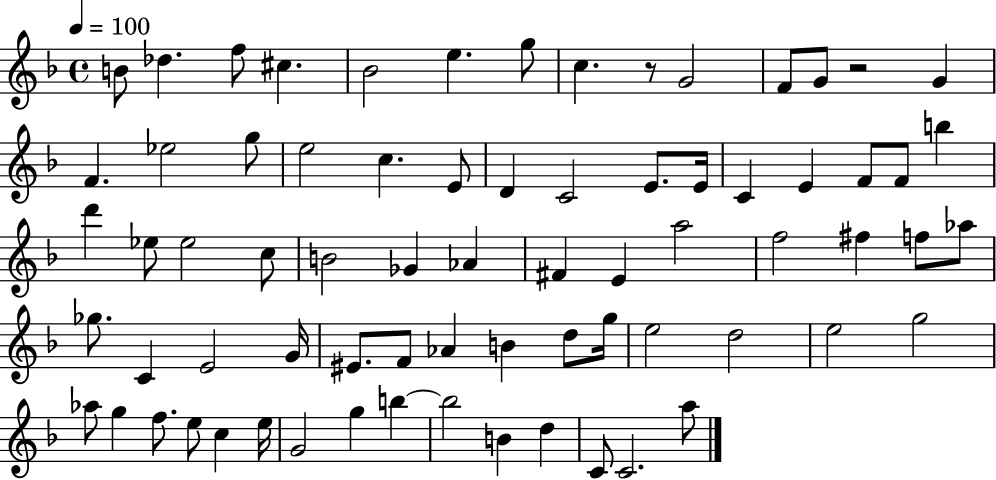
{
  \clef treble
  \time 4/4
  \defaultTimeSignature
  \key f \major
  \tempo 4 = 100
  b'8 des''4. f''8 cis''4. | bes'2 e''4. g''8 | c''4. r8 g'2 | f'8 g'8 r2 g'4 | \break f'4. ees''2 g''8 | e''2 c''4. e'8 | d'4 c'2 e'8. e'16 | c'4 e'4 f'8 f'8 b''4 | \break d'''4 ees''8 ees''2 c''8 | b'2 ges'4 aes'4 | fis'4 e'4 a''2 | f''2 fis''4 f''8 aes''8 | \break ges''8. c'4 e'2 g'16 | eis'8. f'8 aes'4 b'4 d''8 g''16 | e''2 d''2 | e''2 g''2 | \break aes''8 g''4 f''8. e''8 c''4 e''16 | g'2 g''4 b''4~ | b''2 b'4 d''4 | c'8 c'2. a''8 | \break \bar "|."
}